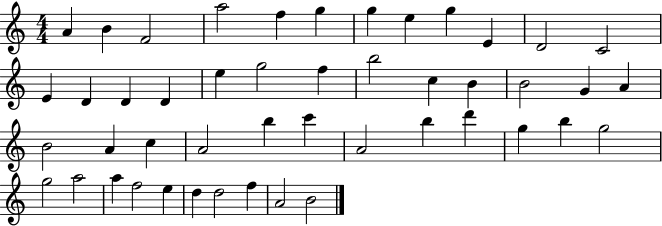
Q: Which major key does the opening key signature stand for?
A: C major